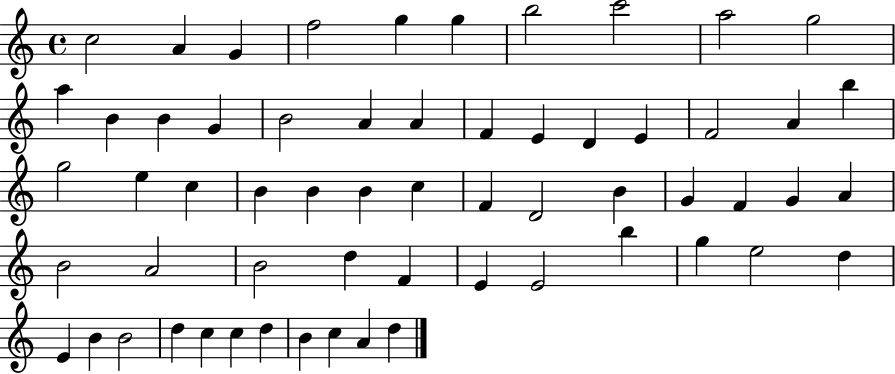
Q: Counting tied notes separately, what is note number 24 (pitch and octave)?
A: B5